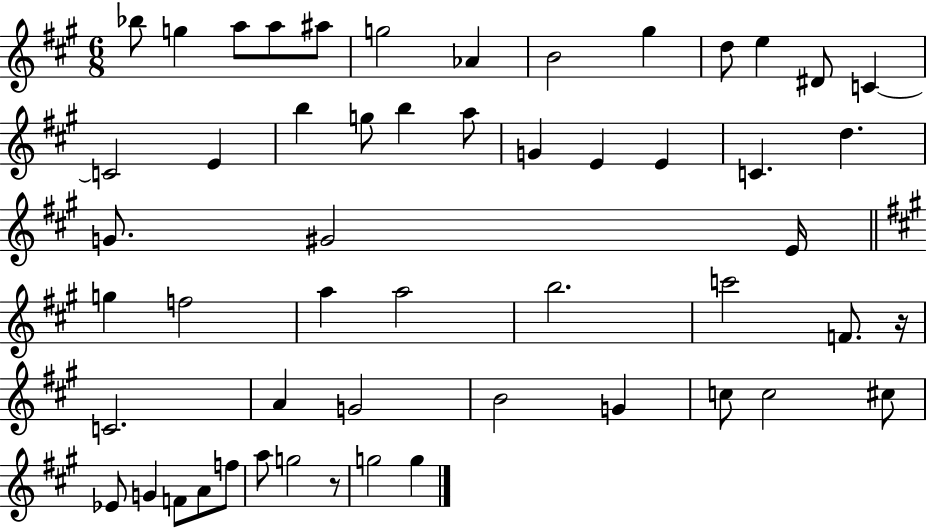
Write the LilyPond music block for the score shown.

{
  \clef treble
  \numericTimeSignature
  \time 6/8
  \key a \major
  bes''8 g''4 a''8 a''8 ais''8 | g''2 aes'4 | b'2 gis''4 | d''8 e''4 dis'8 c'4~ | \break c'2 e'4 | b''4 g''8 b''4 a''8 | g'4 e'4 e'4 | c'4. d''4. | \break g'8. gis'2 e'16 | \bar "||" \break \key a \major g''4 f''2 | a''4 a''2 | b''2. | c'''2 f'8. r16 | \break c'2. | a'4 g'2 | b'2 g'4 | c''8 c''2 cis''8 | \break ees'8 g'4 f'8 a'8 f''8 | a''8 g''2 r8 | g''2 g''4 | \bar "|."
}